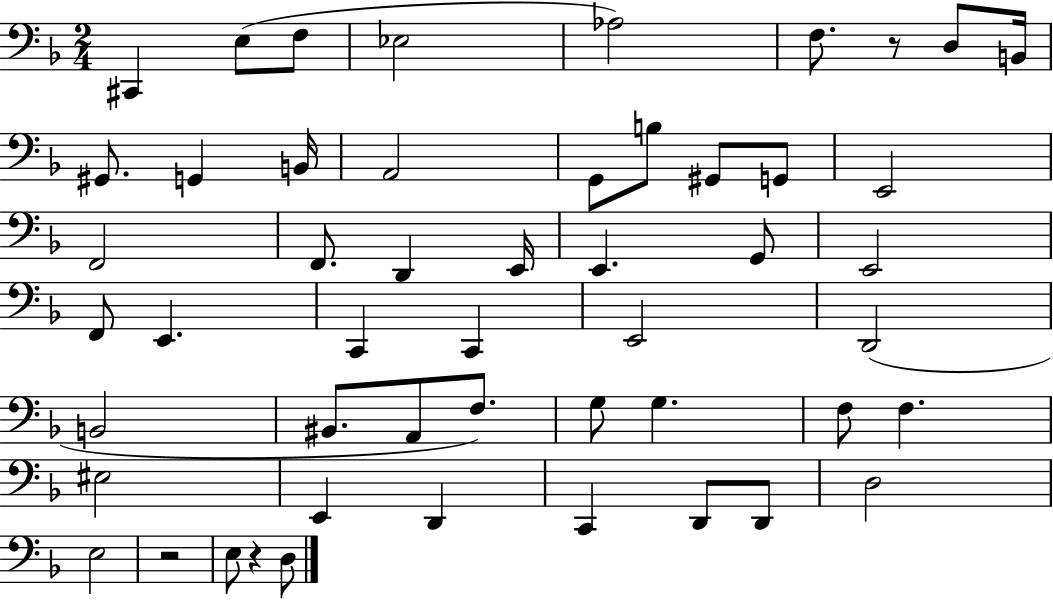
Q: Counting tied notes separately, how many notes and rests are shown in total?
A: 51